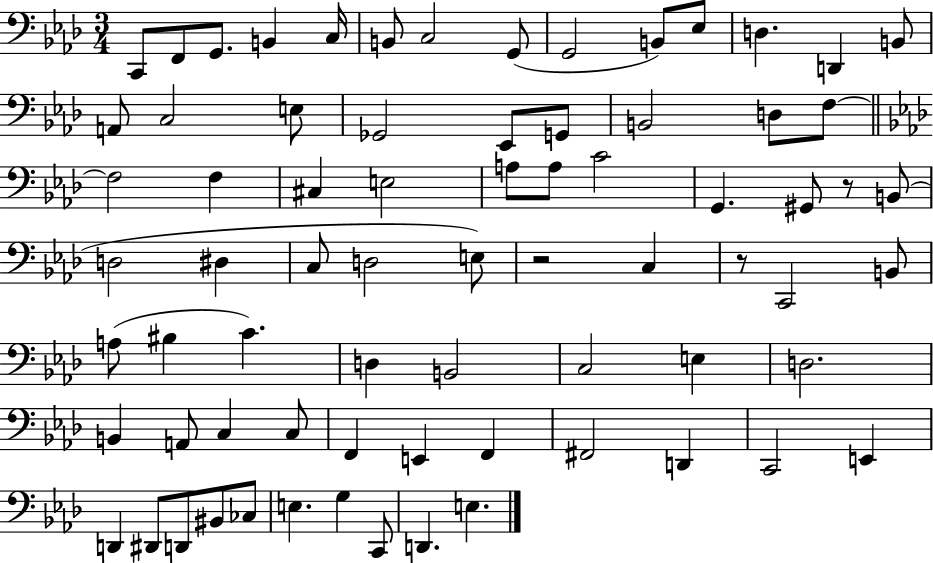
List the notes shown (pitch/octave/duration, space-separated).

C2/e F2/e G2/e. B2/q C3/s B2/e C3/h G2/e G2/h B2/e Eb3/e D3/q. D2/q B2/e A2/e C3/h E3/e Gb2/h Eb2/e G2/e B2/h D3/e F3/e F3/h F3/q C#3/q E3/h A3/e A3/e C4/h G2/q. G#2/e R/e B2/e D3/h D#3/q C3/e D3/h E3/e R/h C3/q R/e C2/h B2/e A3/e B#3/q C4/q. D3/q B2/h C3/h E3/q D3/h. B2/q A2/e C3/q C3/e F2/q E2/q F2/q F#2/h D2/q C2/h E2/q D2/q D#2/e D2/e B#2/e Cb3/e E3/q. G3/q C2/e D2/q. E3/q.